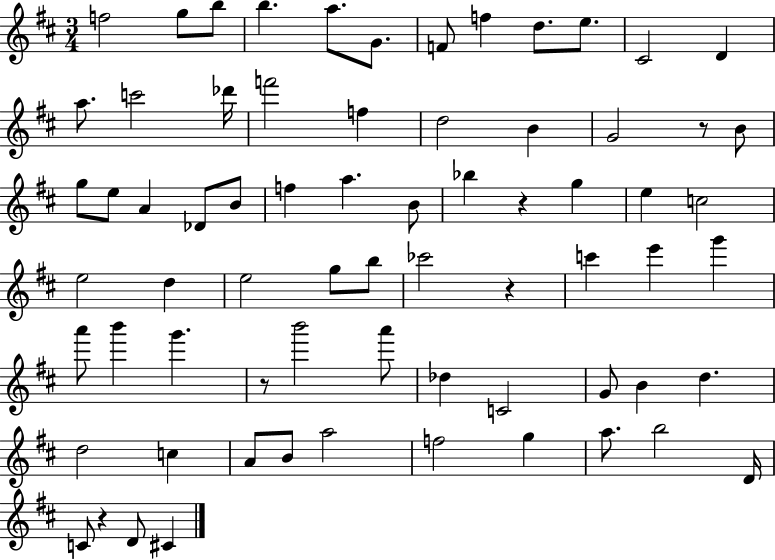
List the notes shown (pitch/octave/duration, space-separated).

F5/h G5/e B5/e B5/q. A5/e. G4/e. F4/e F5/q D5/e. E5/e. C#4/h D4/q A5/e. C6/h Db6/s F6/h F5/q D5/h B4/q G4/h R/e B4/e G5/e E5/e A4/q Db4/e B4/e F5/q A5/q. B4/e Bb5/q R/q G5/q E5/q C5/h E5/h D5/q E5/h G5/e B5/e Cb6/h R/q C6/q E6/q G6/q A6/e B6/q G6/q. R/e B6/h A6/e Db5/q C4/h G4/e B4/q D5/q. D5/h C5/q A4/e B4/e A5/h F5/h G5/q A5/e. B5/h D4/s C4/e R/q D4/e C#4/q